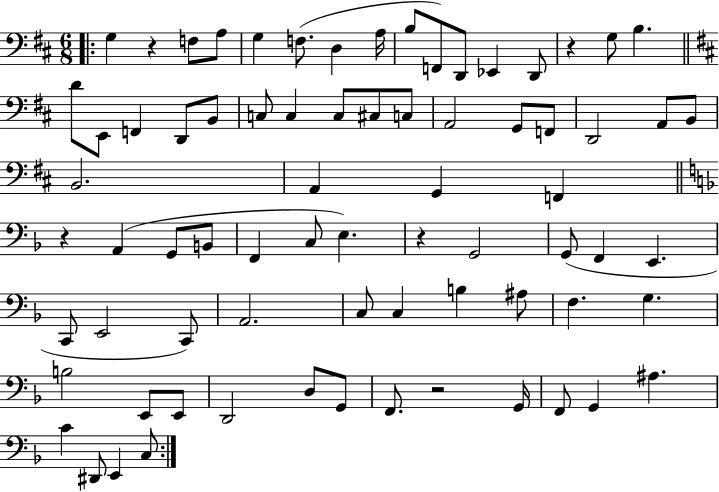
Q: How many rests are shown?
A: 5